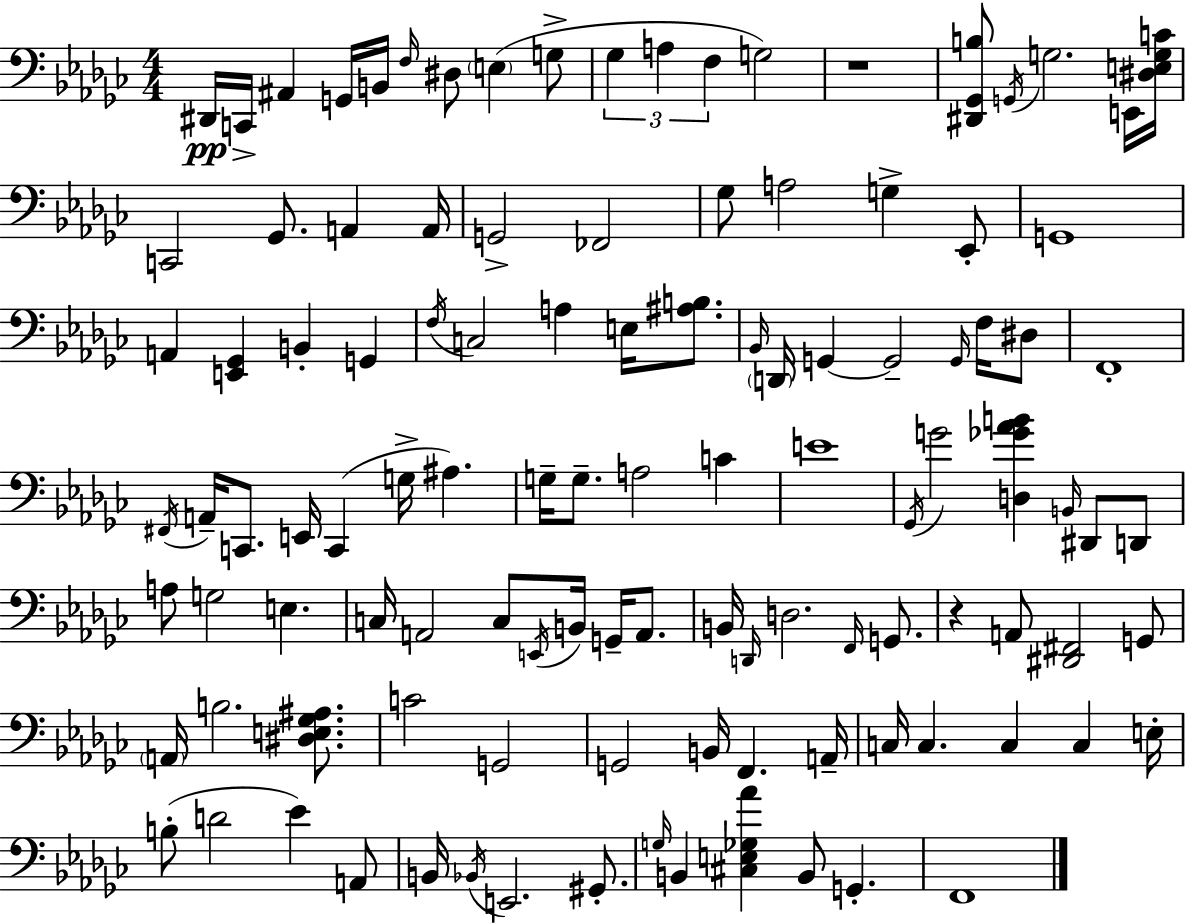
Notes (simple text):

D#2/s C2/s A#2/q G2/s B2/s {F3/s} D#3/e E3/q G3/e 3(Gb3/q A3/q F3/q) G3/h R/w [D#2,Gb2,B3]/e {G2/s} G3/h. E2/s [D#3,E3,G3,C4]/s C2/h Gb2/e. A2/q A2/s G2/h Fb2/h Gb3/e A3/h G3/q Eb2/e G2/w A2/q [E2,Gb2]/q B2/q G2/q {F3/s} C3/h A3/q E3/s [A#3,B3]/e. {Bb2/s} D2/s G2/q G2/h {G2/s} F3/s D#3/e F2/w {F#2/s} A2/s C2/e. E2/s C2/q G3/s A#3/q. G3/s G3/e. A3/h C4/q E4/w {Gb2/s} G4/h [D3,Gb4,Ab4,B4]/q {B2/s} D#2/e D2/e A3/e G3/h E3/q. C3/s A2/h C3/e {E2/s} B2/s G2/s A2/e. B2/s {D2/s} D3/h. {F2/s} G2/e. R/q A2/e [D#2,F#2]/h G2/e A2/s B3/h. [D#3,E3,Gb3,A#3]/e. C4/h G2/h G2/h B2/s F2/q. A2/s C3/s C3/q. C3/q C3/q E3/s B3/e D4/h Eb4/q A2/e B2/s {Bb2/s} E2/h. G#2/e. {G3/s} B2/q [C#3,E3,Gb3,Ab4]/q B2/e G2/q. F2/w